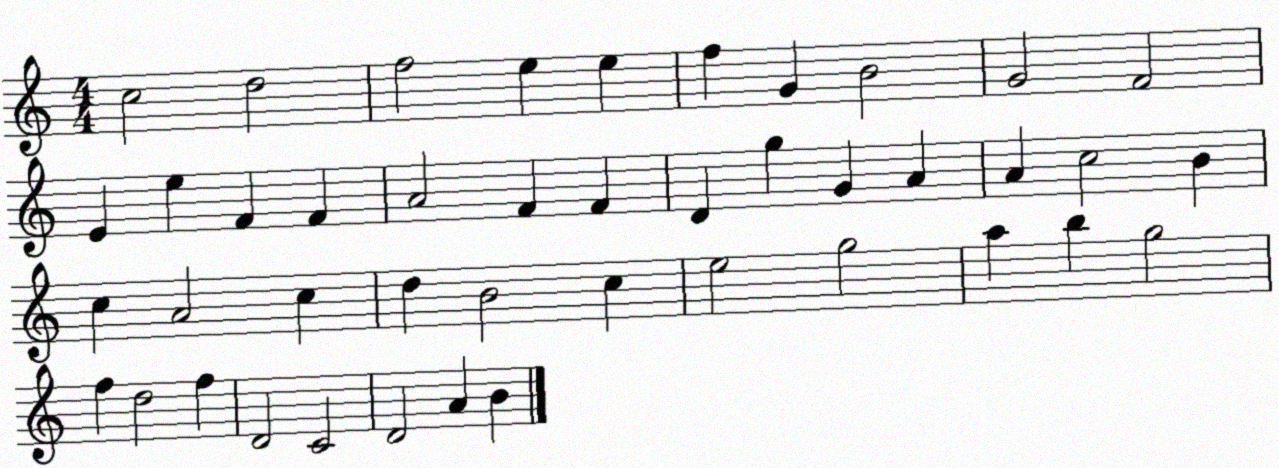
X:1
T:
M:4/4
L:1/8
K:C
c4 d4 | f4 e2 e2 | f2 G2 B4 | G4 F4 |
E2 e2 F2 F2 | A4 F2 F2 | D2 g2 G2 A2 | A2 c4 B2 |
c2 A4 c2 | d2 B4 c2 | e4 g4 | a2 b2 g4 |
f2 d4 f2 | D4 C4 | D4 A2 B2 |]